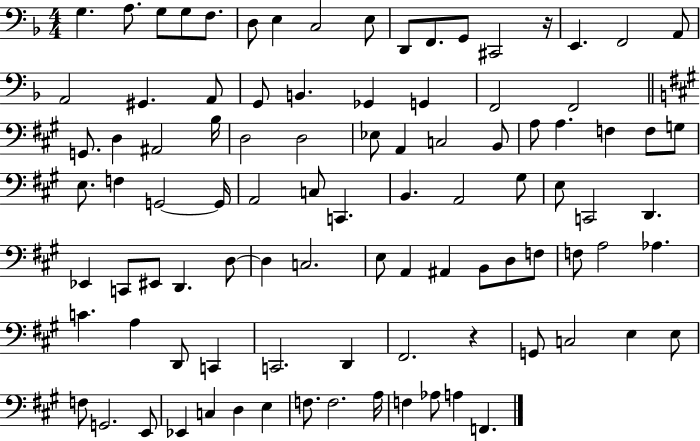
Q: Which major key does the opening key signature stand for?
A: F major